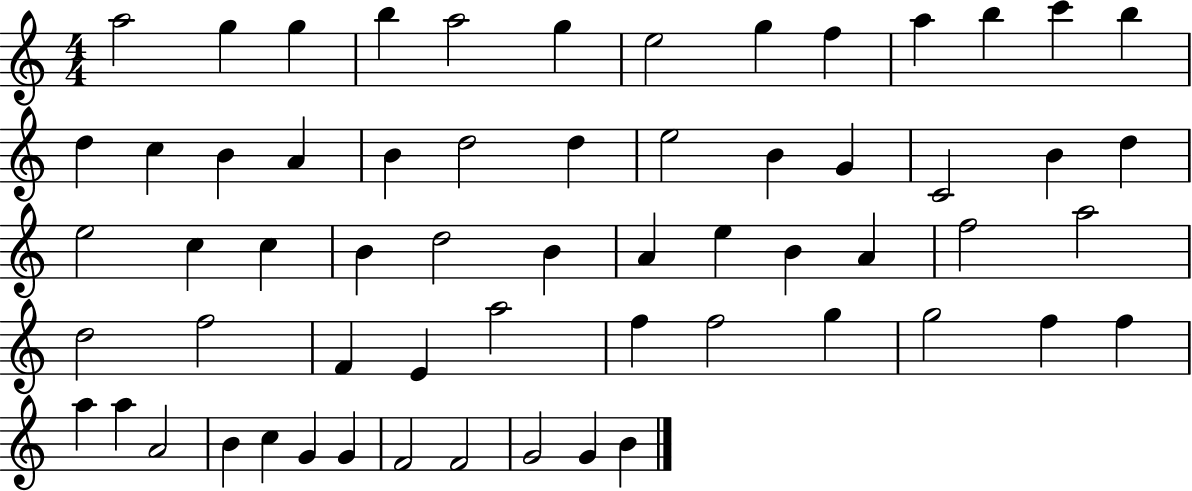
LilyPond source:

{
  \clef treble
  \numericTimeSignature
  \time 4/4
  \key c \major
  a''2 g''4 g''4 | b''4 a''2 g''4 | e''2 g''4 f''4 | a''4 b''4 c'''4 b''4 | \break d''4 c''4 b'4 a'4 | b'4 d''2 d''4 | e''2 b'4 g'4 | c'2 b'4 d''4 | \break e''2 c''4 c''4 | b'4 d''2 b'4 | a'4 e''4 b'4 a'4 | f''2 a''2 | \break d''2 f''2 | f'4 e'4 a''2 | f''4 f''2 g''4 | g''2 f''4 f''4 | \break a''4 a''4 a'2 | b'4 c''4 g'4 g'4 | f'2 f'2 | g'2 g'4 b'4 | \break \bar "|."
}